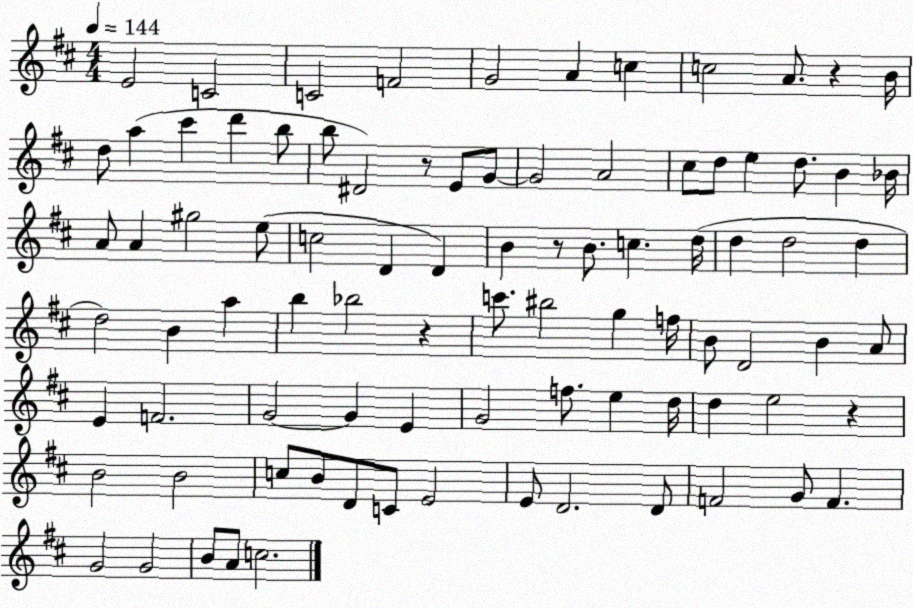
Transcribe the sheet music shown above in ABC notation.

X:1
T:
M:4/4
L:1/8
Q:1/4=144
K:D
E4 =C4 | =C4 =F4 | G4 A2 =c2 | =c4 A3/2 z2 B/2 |
d (a2 c'2 d'2 b | b ^D4) z E G- | G4 A4 | c d e2 d3/2 B2 _B/2 |
A A2 ^g4 (e | =c4 D2 D2) | B2 z B3/2 =c3 (d/2 | d2 d4 d2 |
d4) B2 a2 | b2 _b4 z2 | =c'3/2 ^b4 g2 =f/2 | B D4 B2 A |
E2 =F6 | G4- G2 E2 | G4 =f3/2 e2 d/2 | d2 e4 z2 |
B4 B4 | =c B D =C E4 | E D6 D | =F4 G =F3 |
G4 G4 | B A =c6 |]